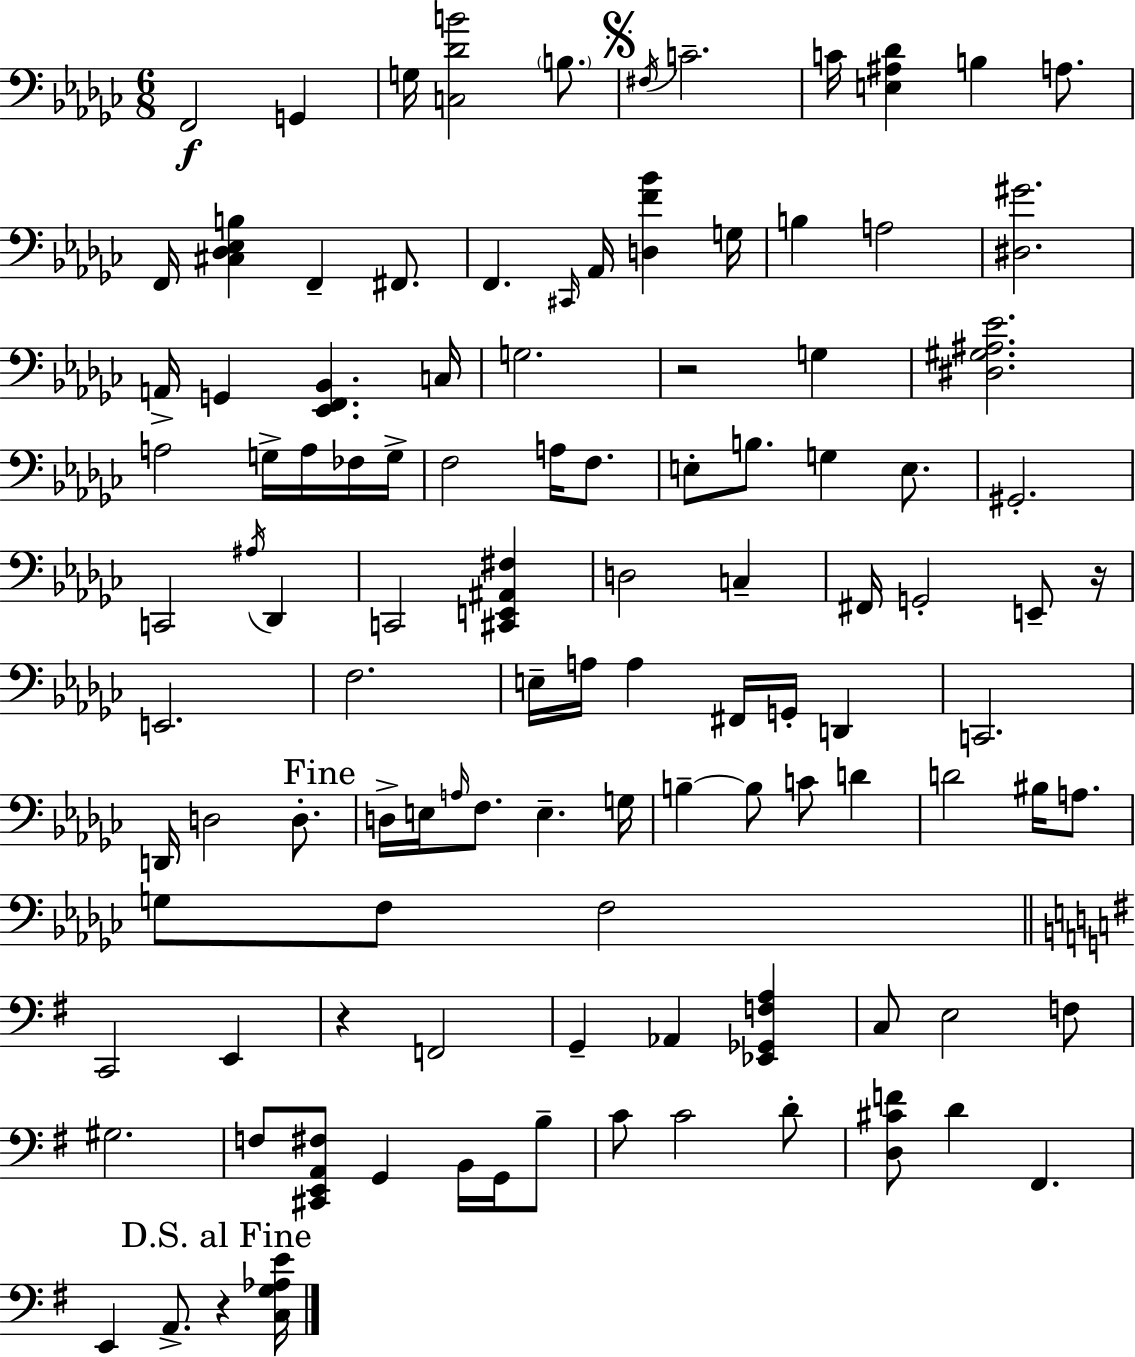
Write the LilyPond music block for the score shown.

{
  \clef bass
  \numericTimeSignature
  \time 6/8
  \key ees \minor
  f,2\f g,4 | g16 <c des' b'>2 \parenthesize b8. | \mark \markup { \musicglyph "scripts.segno" } \acciaccatura { fis16 } c'2.-- | c'16 <e ais des'>4 b4 a8. | \break f,16 <cis des ees b>4 f,4-- fis,8. | f,4. \grace { cis,16 } aes,16 <d f' bes'>4 g16 | b4 a2 | <dis gis'>2. | \break a,16-> g,4 <ees, f, bes,>4. c16 | g2. | r2 g4 | <dis gis ais ees'>2. | \break a2 g16-> a16 fes16 g16-> | f2 a16 f8. | e8-. b8. g4 e8. | gis,2.-. | \break c,2 \acciaccatura { ais16 } des,4 | c,2 <cis, e, ais, fis>4 | d2 c4-- | fis,16 g,2-. e,8-- r16 | \break e,2. | f2. | e16-- a16 a4 fis,16 g,16-. d,4 | c,2. | \break d,16 d2 d8.-. | \once \override Score.RehearsalMark.break-visibility = #begin-of-line-invisible \once \override Score.RehearsalMark.self-alignment-X = #RIGHT \mark "Fine" d16-> e16 \grace { a16 } f8. e4.-- g16 | b4--~ b8 c'8 d'4 | d'2 bis16 a8. | \break g8 f8 f2 | \bar "||" \break \key e \minor c,2 e,4 | r4 f,2 | g,4-- aes,4 <ees, ges, f a>4 | c8 e2 f8 | \break gis2. | f8 <cis, e, a, fis>8 g,4 b,16 g,16 b8-- | c'8 c'2 d'8-. | <d cis' f'>8 d'4 fis,4. | \break e,4 a,8.-> r4 <c g aes e'>16 | \once \override Score.RehearsalMark.break-visibility = #begin-of-line-invisible \once \override Score.RehearsalMark.self-alignment-X = #RIGHT \mark "D.S. al Fine" \bar "|."
}